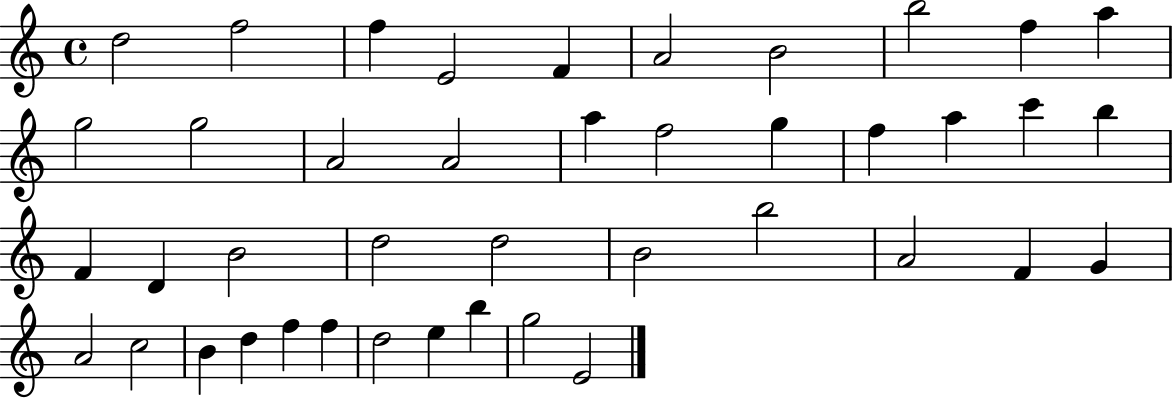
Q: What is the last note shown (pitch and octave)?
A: E4